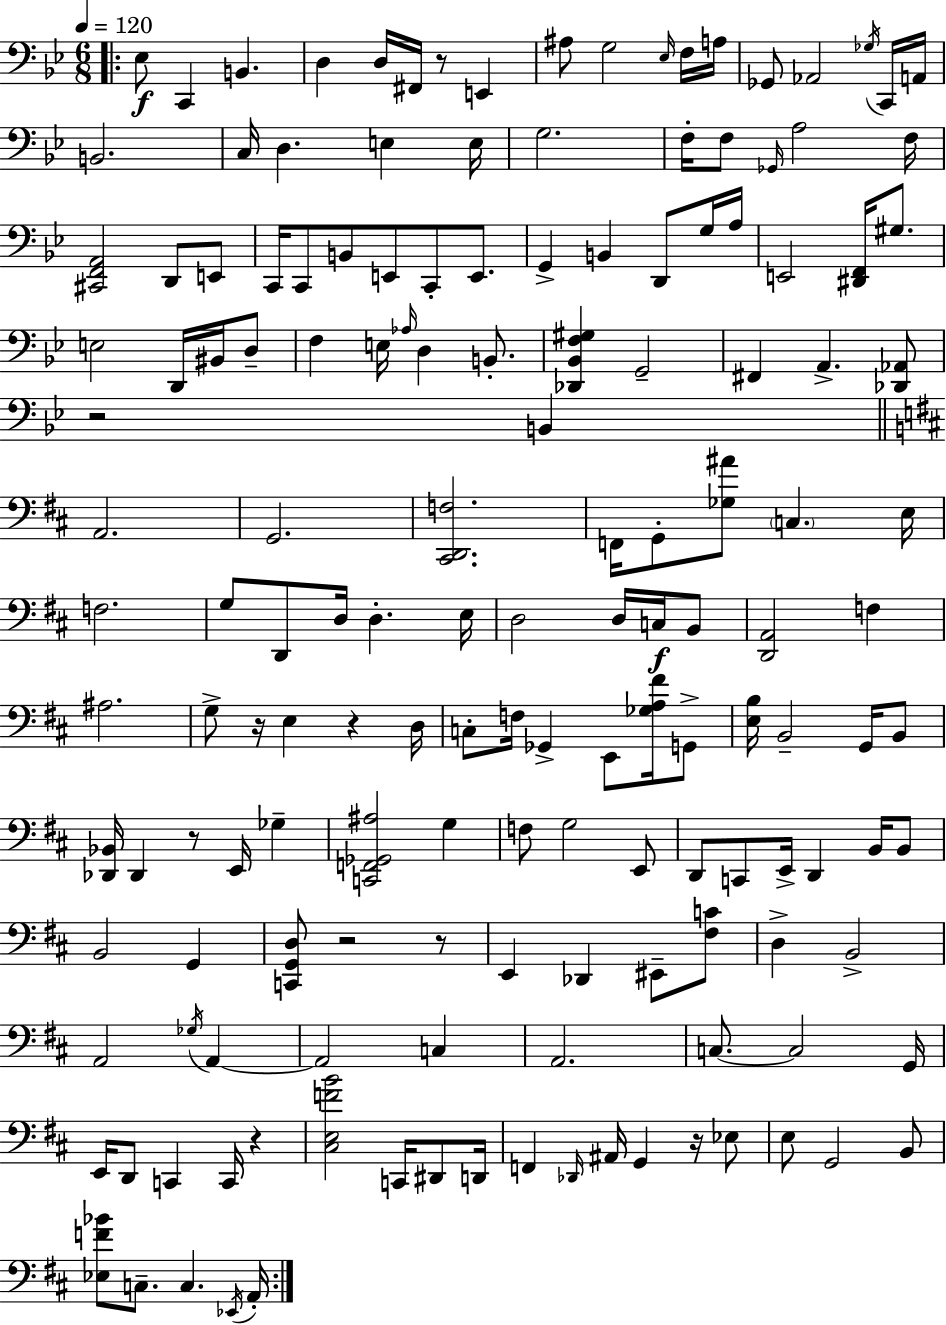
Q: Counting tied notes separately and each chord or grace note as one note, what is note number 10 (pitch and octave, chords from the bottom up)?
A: Eb3